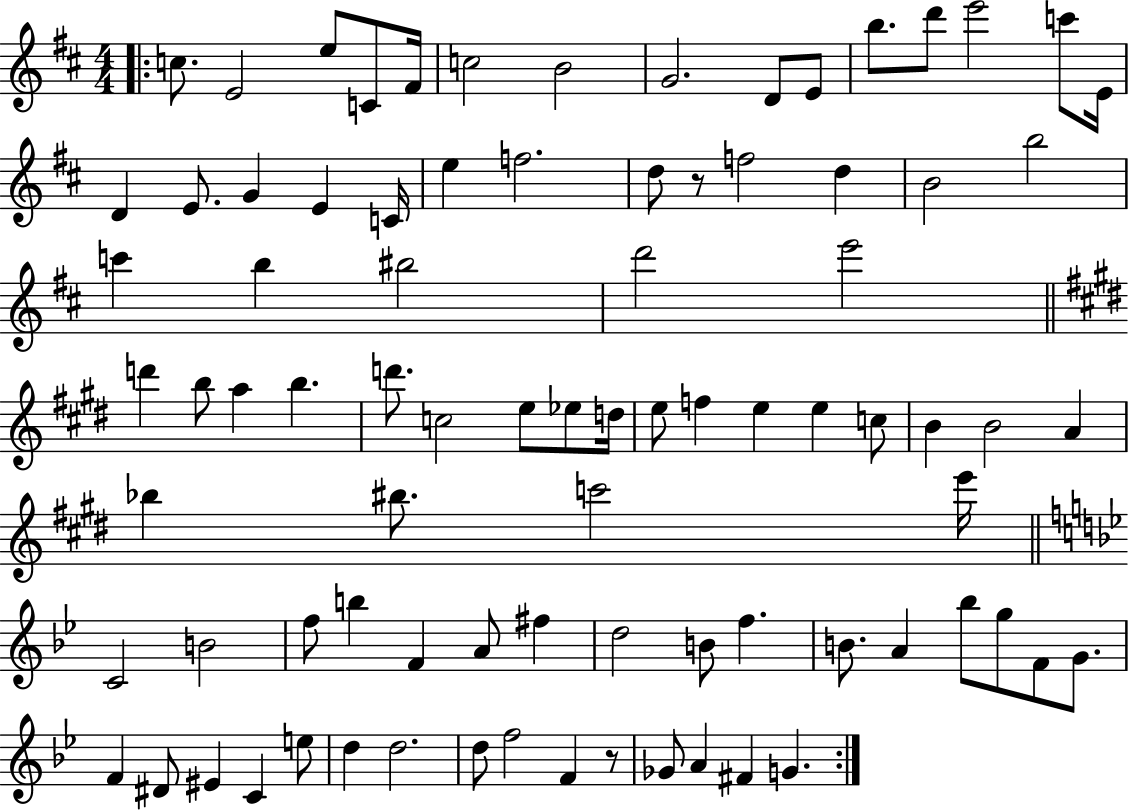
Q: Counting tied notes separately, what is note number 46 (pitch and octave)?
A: C5